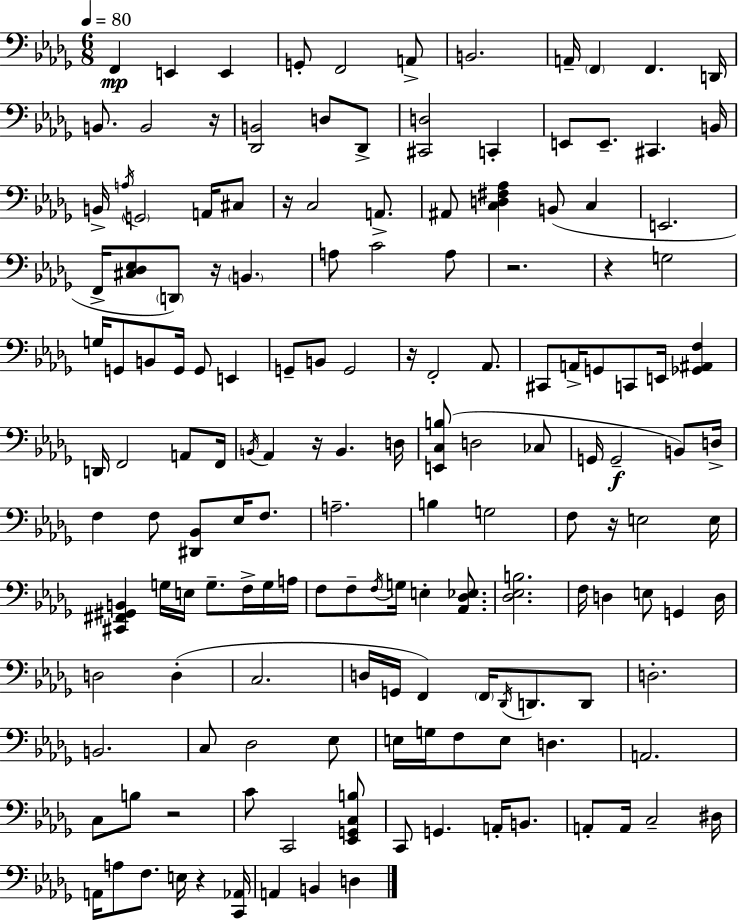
{
  \clef bass
  \numericTimeSignature
  \time 6/8
  \key bes \minor
  \tempo 4 = 80
  f,4\mp e,4 e,4 | g,8-. f,2 a,8-> | b,2. | a,16-- \parenthesize f,4 f,4. d,16 | \break b,8. b,2 r16 | <des, b,>2 d8 des,8-> | <cis, d>2 c,4-. | e,8 e,8.-- cis,4. b,16 | \break b,16-> \acciaccatura { a16 } \parenthesize g,2 a,16 cis8 | r16 c2 a,8.-> | ais,8 <c d fis aes>4 b,8( c4 | e,2. | \break f,16-> <cis des ees>8 \parenthesize d,8) r16 \parenthesize b,4. | a8 c'2 a8 | r2. | r4 g2 | \break g16 g,8 b,8 g,16 g,8 e,4 | g,8-- b,8 g,2 | r16 f,2-. aes,8. | cis,8 a,16-> g,8 c,8 e,16 <ges, ais, f>4 | \break d,16 f,2 a,8 f,16 | \acciaccatura { b,16 } aes,4 r16 b,4. d16 | <e, c b>8( d2 ces8 | g,16 g,2--\f b,8) d16-> | \break f4 f8 <dis, bes,>8 ees16 f8. | a2.-- | b4 g2 | f8 r16 e2 e16 | \break <cis, fis, gis, b,>4 g16 e16 g8.-- f16-> g16 a16 | f8 f8-- \acciaccatura { f16 } g16 e4-. <aes, des ees>8. | <des ees b>2. | f16 d4 e8 g,4 d16 | \break d2 d4-.( | c2. | d16 g,16 f,4) \parenthesize f,16 \acciaccatura { des,16 } d,8. d,8 | d2.-. | \break b,2. | c8 des2 ees8 | e16 g16 f8 e8 d4. | a,2. | \break c8 b8 r2 | c'8 c,2 <ees, g, c b>8 | c,8 g,4. a,16-. b,8. | a,8-. a,16 c2-- dis16 | \break a,16 a8 f8. e16 r4 <c, aes,>16 | a,4 b,4 d4 | \bar "|."
}